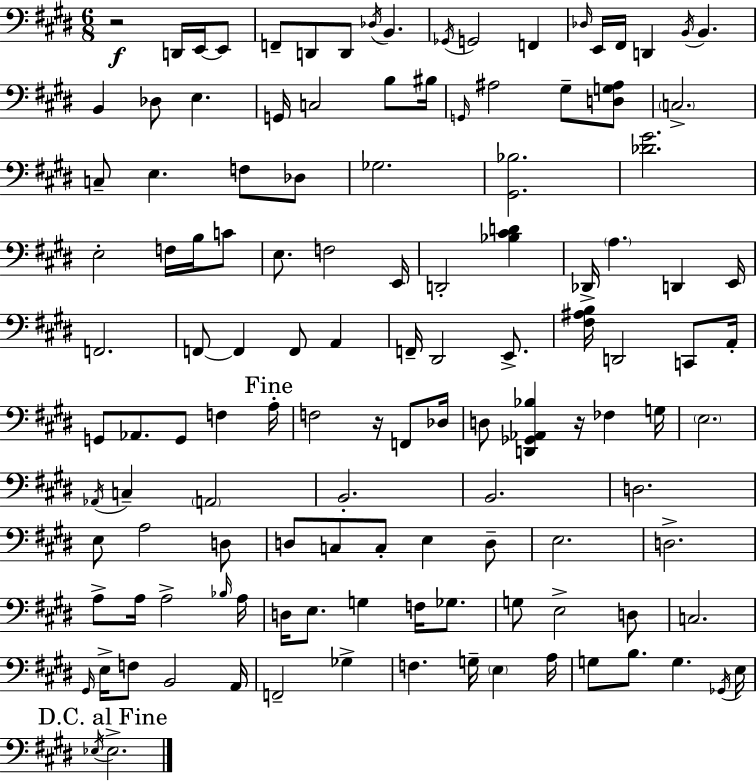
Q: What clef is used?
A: bass